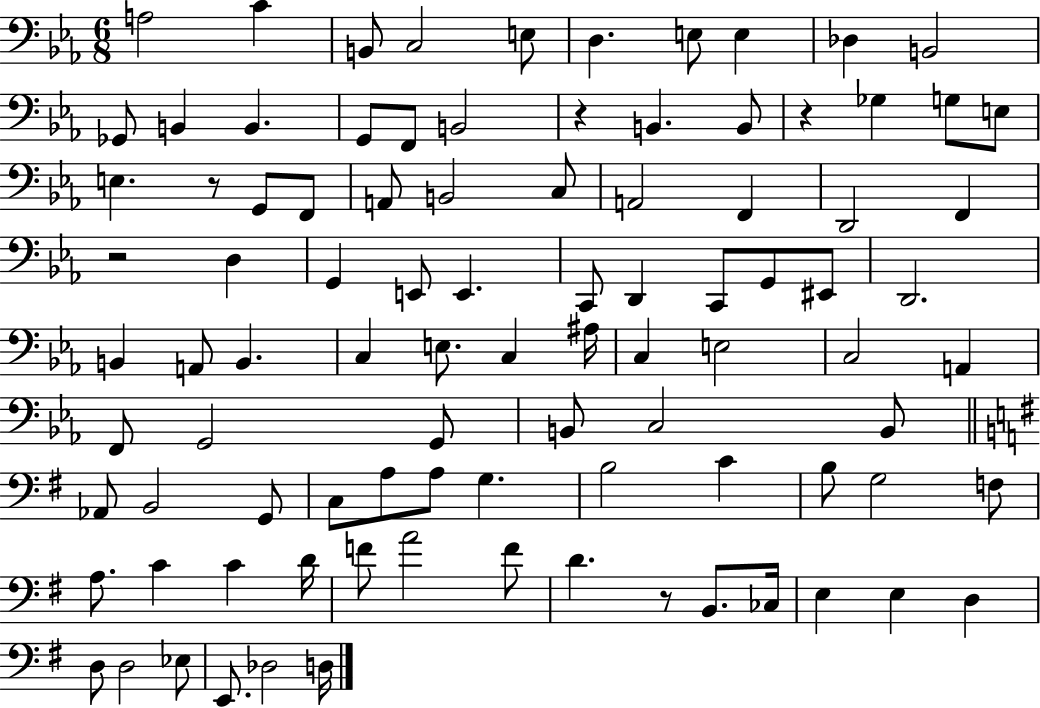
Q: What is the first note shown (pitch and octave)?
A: A3